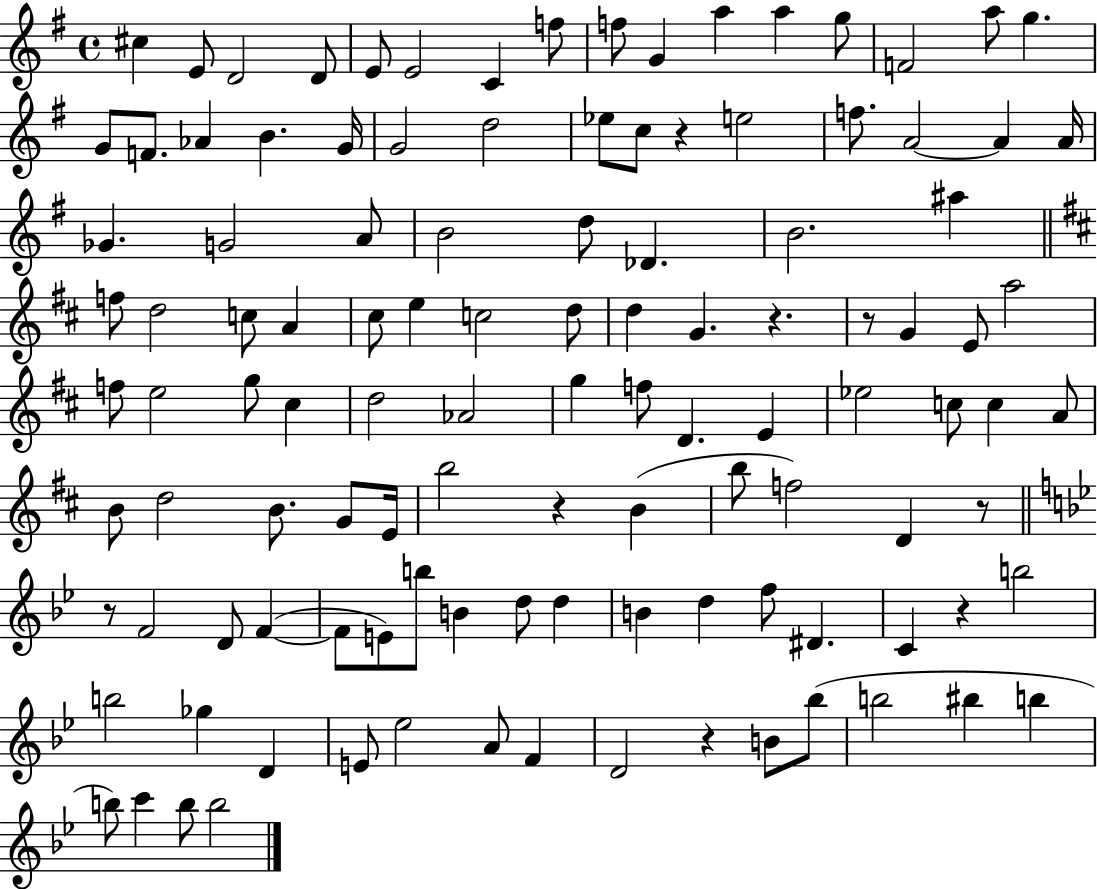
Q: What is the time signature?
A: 4/4